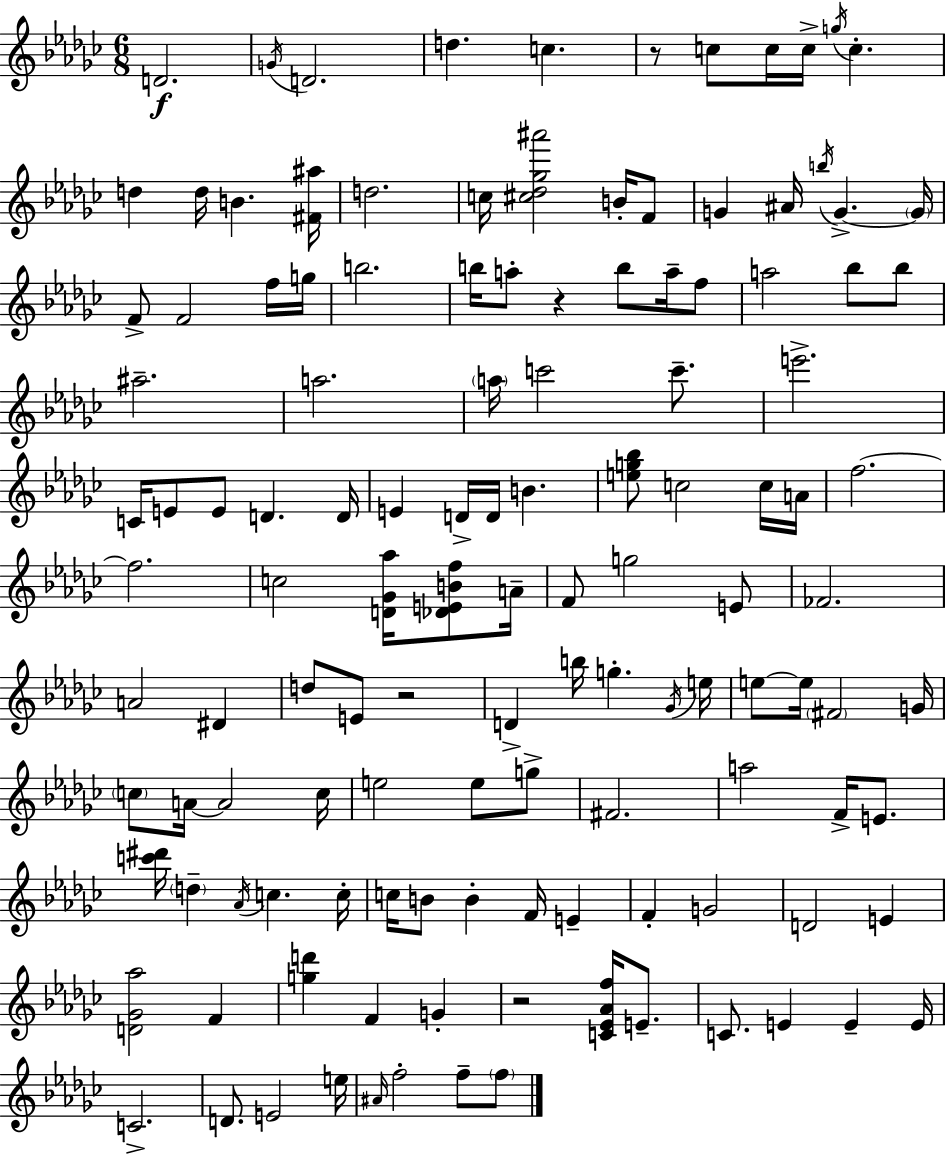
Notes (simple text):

D4/h. {G4/s} D4/h. D5/q. C5/q. R/e C5/e C5/s C5/s {G5/s} C5/q. D5/q D5/s B4/q. [F#4,A#5]/s D5/h. C5/s [C#5,Db5,Gb5,A#6]/h B4/s F4/e G4/q A#4/s {B5/s} G4/q. G4/s F4/e F4/h F5/s G5/s B5/h. B5/s A5/e R/q B5/e A5/s F5/e A5/h Bb5/e Bb5/e A#5/h. A5/h. A5/s C6/h C6/e. E6/h. C4/s E4/e E4/e D4/q. D4/s E4/q D4/s D4/s B4/q. [E5,G5,Bb5]/e C5/h C5/s A4/s F5/h. F5/h. C5/h [D4,Gb4,Ab5]/s [Db4,E4,B4,F5]/e A4/s F4/e G5/h E4/e Fb4/h. A4/h D#4/q D5/e E4/e R/h D4/q B5/s G5/q. {Gb4/s} E5/s E5/e E5/s F#4/h G4/s C5/e A4/s A4/h C5/s E5/h E5/e G5/e F#4/h. A5/h F4/s E4/e. [C6,D#6]/s D5/q {Ab4/s} C5/q. C5/s C5/s B4/e B4/q F4/s E4/q F4/q G4/h D4/h E4/q [D4,Gb4,Ab5]/h F4/q [G5,D6]/q F4/q G4/q R/h [C4,Eb4,Ab4,F5]/s E4/e. C4/e. E4/q E4/q E4/s C4/h. D4/e. E4/h E5/s {A#4/s} F5/h F5/e F5/e